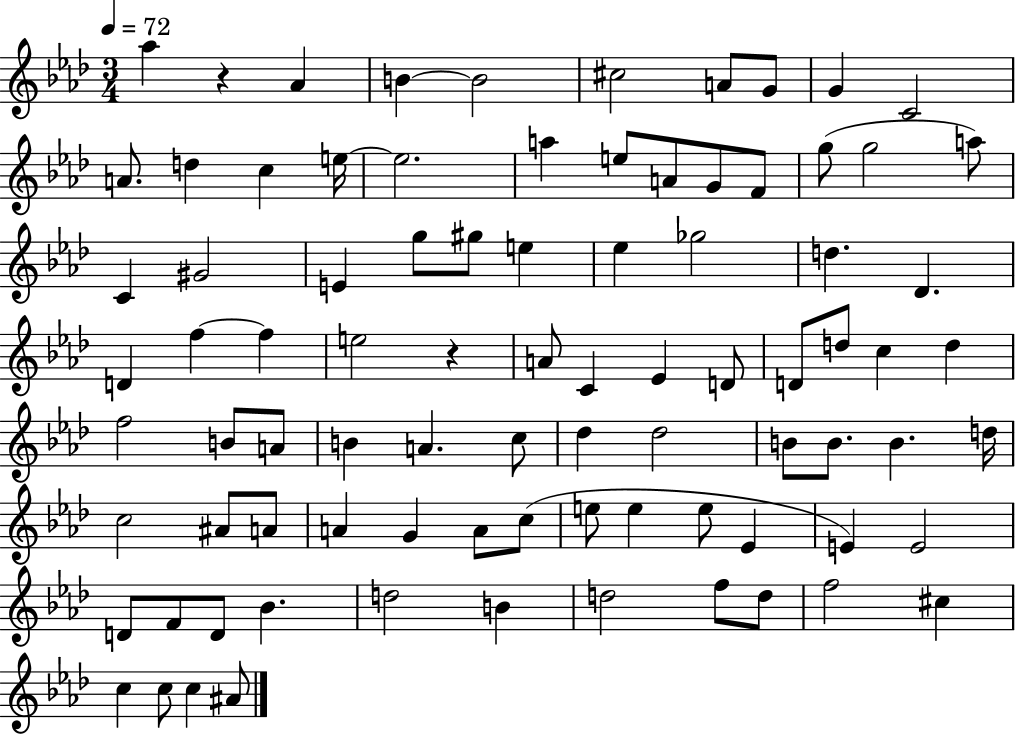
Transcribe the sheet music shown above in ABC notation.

X:1
T:
M:3/4
L:1/8
Q:1/4=72
K:Ab
a2 z2 A2 | =B2- =B4 | ^c4 =A G | G2 C4 |
=A3/2 =d2 c2 =e/2- | =e6 | =a2 =e =A G F | (g g4 =a) |
C2 ^G4 | =E2 g ^g =e2 | e2 _g4 | =d3 _D3 |
=D2 f2- f2 | =e4 z2 | =A C2 E2 =D | =D =d c2 =d2 |
f4 =B =A | =B2 =A3 c | d2 d4 | =B =B3/2 =B3 =d/2 |
c4 ^A =A | =A2 G2 =A (c | =e =e2 =e _E2 | =E2) =E4 |
=D F =D B3 | =d4 =B2 | =d4 f =d | f4 ^c2 |
c2 c c2 ^A |]